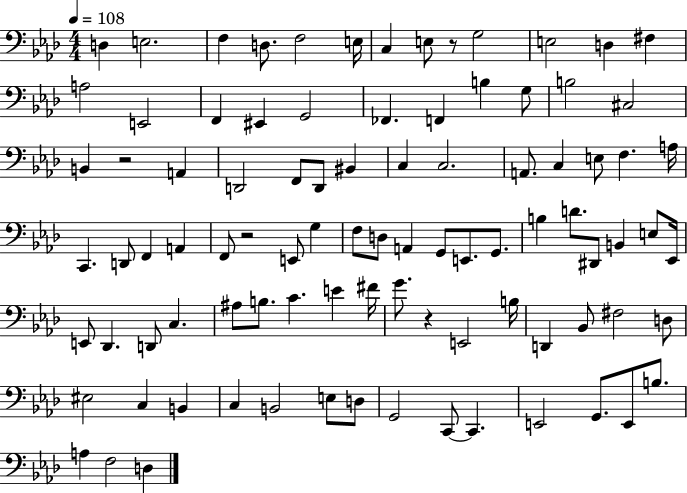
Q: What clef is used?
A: bass